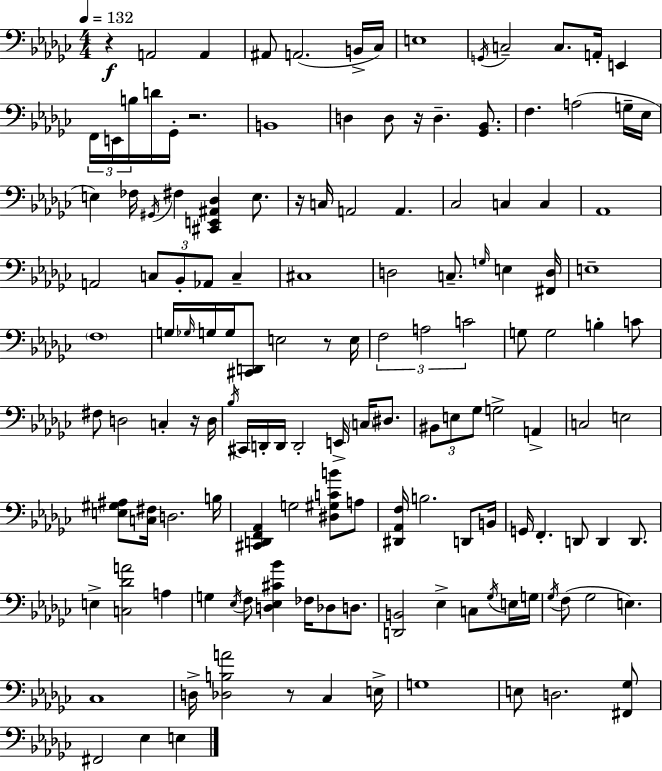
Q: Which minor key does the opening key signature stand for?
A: Eb minor